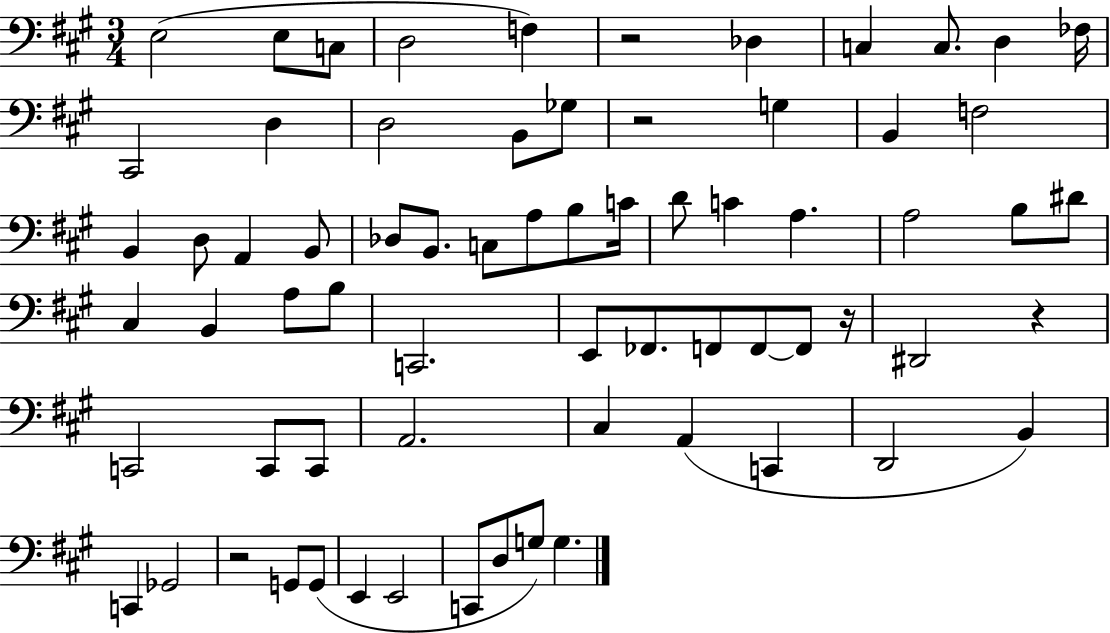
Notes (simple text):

E3/h E3/e C3/e D3/h F3/q R/h Db3/q C3/q C3/e. D3/q Fb3/s C#2/h D3/q D3/h B2/e Gb3/e R/h G3/q B2/q F3/h B2/q D3/e A2/q B2/e Db3/e B2/e. C3/e A3/e B3/e C4/s D4/e C4/q A3/q. A3/h B3/e D#4/e C#3/q B2/q A3/e B3/e C2/h. E2/e Fb2/e. F2/e F2/e F2/e R/s D#2/h R/q C2/h C2/e C2/e A2/h. C#3/q A2/q C2/q D2/h B2/q C2/q Gb2/h R/h G2/e G2/e E2/q E2/h C2/e D3/e G3/e G3/q.